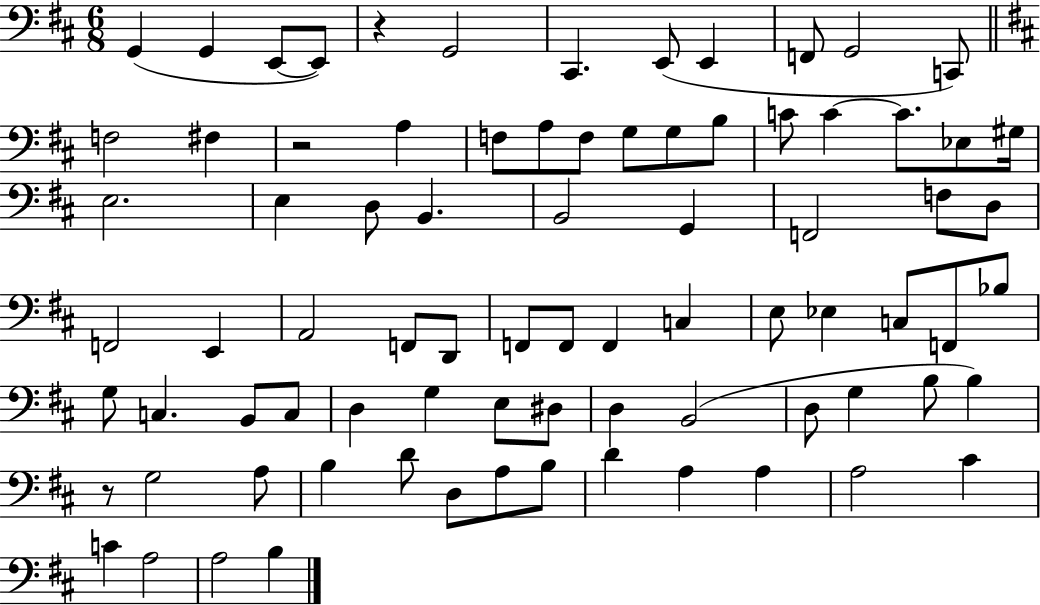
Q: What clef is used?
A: bass